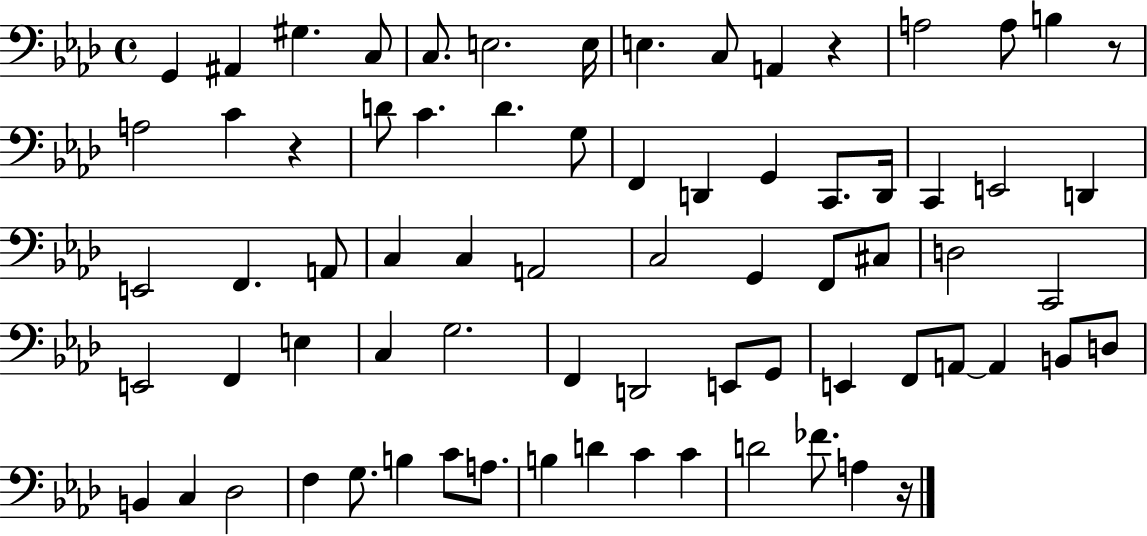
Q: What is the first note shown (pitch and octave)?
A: G2